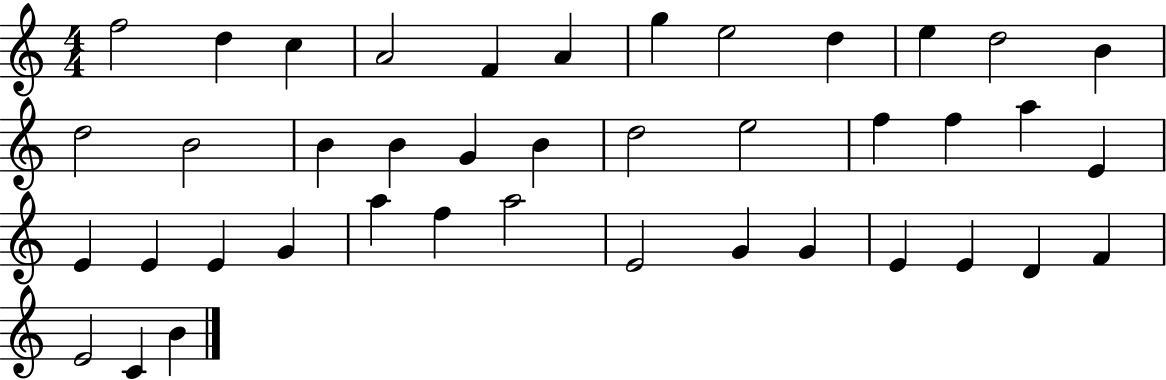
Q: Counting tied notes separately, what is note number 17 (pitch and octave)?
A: G4